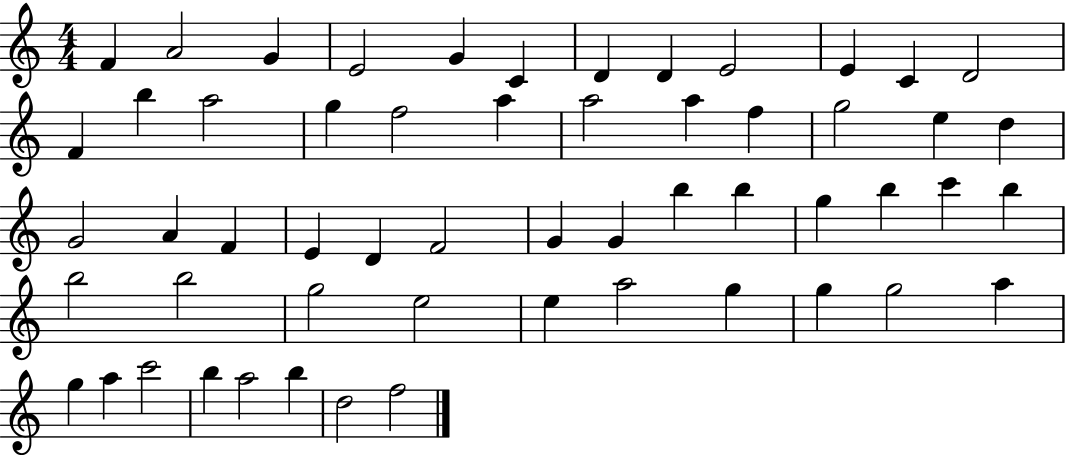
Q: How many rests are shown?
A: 0